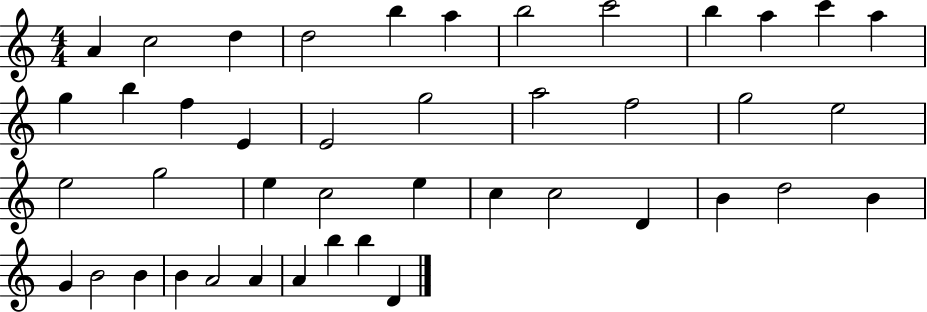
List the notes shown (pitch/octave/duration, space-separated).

A4/q C5/h D5/q D5/h B5/q A5/q B5/h C6/h B5/q A5/q C6/q A5/q G5/q B5/q F5/q E4/q E4/h G5/h A5/h F5/h G5/h E5/h E5/h G5/h E5/q C5/h E5/q C5/q C5/h D4/q B4/q D5/h B4/q G4/q B4/h B4/q B4/q A4/h A4/q A4/q B5/q B5/q D4/q